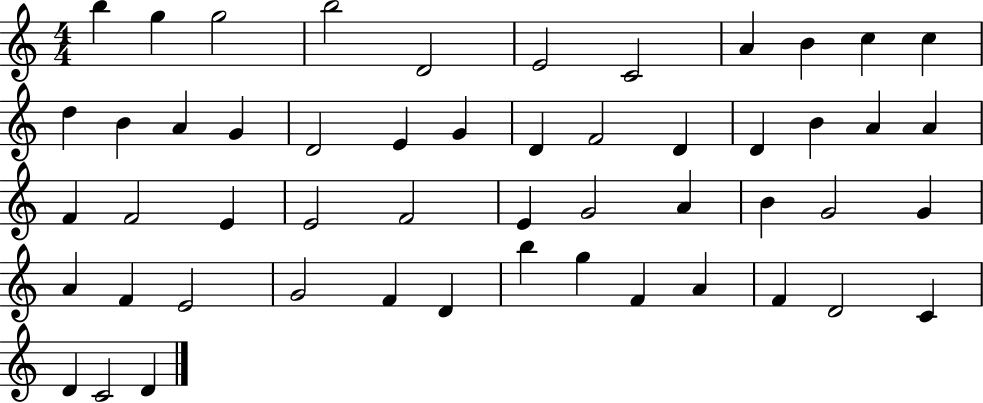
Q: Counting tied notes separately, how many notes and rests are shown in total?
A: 52